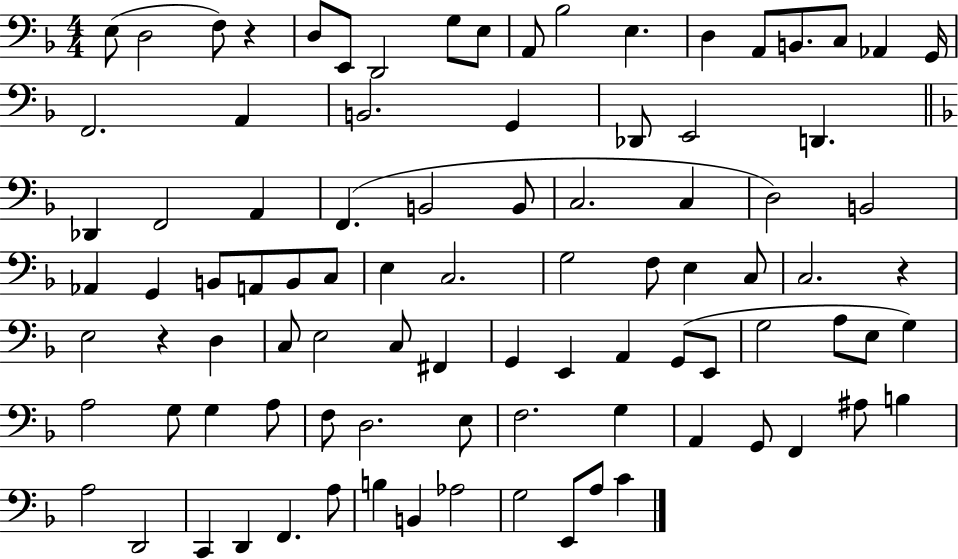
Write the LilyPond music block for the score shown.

{
  \clef bass
  \numericTimeSignature
  \time 4/4
  \key f \major
  e8( d2 f8) r4 | d8 e,8 d,2 g8 e8 | a,8 bes2 e4. | d4 a,8 b,8. c8 aes,4 g,16 | \break f,2. a,4 | b,2. g,4 | des,8 e,2 d,4. | \bar "||" \break \key d \minor des,4 f,2 a,4 | f,4.( b,2 b,8 | c2. c4 | d2) b,2 | \break aes,4 g,4 b,8 a,8 b,8 c8 | e4 c2. | g2 f8 e4 c8 | c2. r4 | \break e2 r4 d4 | c8 e2 c8 fis,4 | g,4 e,4 a,4 g,8( e,8 | g2 a8 e8 g4) | \break a2 g8 g4 a8 | f8 d2. e8 | f2. g4 | a,4 g,8 f,4 ais8 b4 | \break a2 d,2 | c,4 d,4 f,4. a8 | b4 b,4 aes2 | g2 e,8 a8 c'4 | \break \bar "|."
}